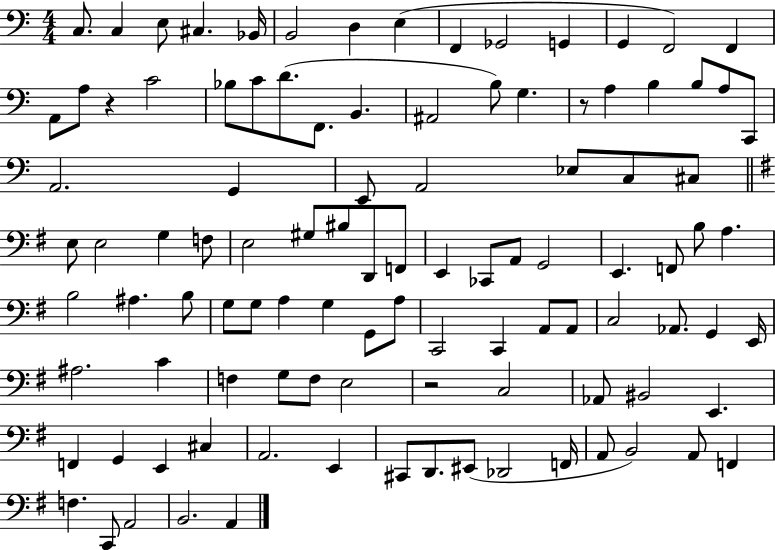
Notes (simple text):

C3/e. C3/q E3/e C#3/q. Bb2/s B2/h D3/q E3/q F2/q Gb2/h G2/q G2/q F2/h F2/q A2/e A3/e R/q C4/h Bb3/e C4/e D4/e. F2/e. B2/q. A#2/h B3/e G3/q. R/e A3/q B3/q B3/e A3/e C2/e A2/h. G2/q E2/e A2/h Eb3/e C3/e C#3/e E3/e E3/h G3/q F3/e E3/h G#3/e B#3/e D2/e F2/e E2/q Cb2/e A2/e G2/h E2/q. F2/e B3/e A3/q. B3/h A#3/q. B3/e G3/e G3/e A3/q G3/q G2/e A3/e C2/h C2/q A2/e A2/e C3/h Ab2/e. G2/q E2/s A#3/h. C4/q F3/q G3/e F3/e E3/h R/h C3/h Ab2/e B#2/h E2/q. F2/q G2/q E2/q C#3/q A2/h. E2/q C#2/e D2/e. E#2/e Db2/h F2/s A2/e B2/h A2/e F2/q F3/q. C2/e A2/h B2/h. A2/q